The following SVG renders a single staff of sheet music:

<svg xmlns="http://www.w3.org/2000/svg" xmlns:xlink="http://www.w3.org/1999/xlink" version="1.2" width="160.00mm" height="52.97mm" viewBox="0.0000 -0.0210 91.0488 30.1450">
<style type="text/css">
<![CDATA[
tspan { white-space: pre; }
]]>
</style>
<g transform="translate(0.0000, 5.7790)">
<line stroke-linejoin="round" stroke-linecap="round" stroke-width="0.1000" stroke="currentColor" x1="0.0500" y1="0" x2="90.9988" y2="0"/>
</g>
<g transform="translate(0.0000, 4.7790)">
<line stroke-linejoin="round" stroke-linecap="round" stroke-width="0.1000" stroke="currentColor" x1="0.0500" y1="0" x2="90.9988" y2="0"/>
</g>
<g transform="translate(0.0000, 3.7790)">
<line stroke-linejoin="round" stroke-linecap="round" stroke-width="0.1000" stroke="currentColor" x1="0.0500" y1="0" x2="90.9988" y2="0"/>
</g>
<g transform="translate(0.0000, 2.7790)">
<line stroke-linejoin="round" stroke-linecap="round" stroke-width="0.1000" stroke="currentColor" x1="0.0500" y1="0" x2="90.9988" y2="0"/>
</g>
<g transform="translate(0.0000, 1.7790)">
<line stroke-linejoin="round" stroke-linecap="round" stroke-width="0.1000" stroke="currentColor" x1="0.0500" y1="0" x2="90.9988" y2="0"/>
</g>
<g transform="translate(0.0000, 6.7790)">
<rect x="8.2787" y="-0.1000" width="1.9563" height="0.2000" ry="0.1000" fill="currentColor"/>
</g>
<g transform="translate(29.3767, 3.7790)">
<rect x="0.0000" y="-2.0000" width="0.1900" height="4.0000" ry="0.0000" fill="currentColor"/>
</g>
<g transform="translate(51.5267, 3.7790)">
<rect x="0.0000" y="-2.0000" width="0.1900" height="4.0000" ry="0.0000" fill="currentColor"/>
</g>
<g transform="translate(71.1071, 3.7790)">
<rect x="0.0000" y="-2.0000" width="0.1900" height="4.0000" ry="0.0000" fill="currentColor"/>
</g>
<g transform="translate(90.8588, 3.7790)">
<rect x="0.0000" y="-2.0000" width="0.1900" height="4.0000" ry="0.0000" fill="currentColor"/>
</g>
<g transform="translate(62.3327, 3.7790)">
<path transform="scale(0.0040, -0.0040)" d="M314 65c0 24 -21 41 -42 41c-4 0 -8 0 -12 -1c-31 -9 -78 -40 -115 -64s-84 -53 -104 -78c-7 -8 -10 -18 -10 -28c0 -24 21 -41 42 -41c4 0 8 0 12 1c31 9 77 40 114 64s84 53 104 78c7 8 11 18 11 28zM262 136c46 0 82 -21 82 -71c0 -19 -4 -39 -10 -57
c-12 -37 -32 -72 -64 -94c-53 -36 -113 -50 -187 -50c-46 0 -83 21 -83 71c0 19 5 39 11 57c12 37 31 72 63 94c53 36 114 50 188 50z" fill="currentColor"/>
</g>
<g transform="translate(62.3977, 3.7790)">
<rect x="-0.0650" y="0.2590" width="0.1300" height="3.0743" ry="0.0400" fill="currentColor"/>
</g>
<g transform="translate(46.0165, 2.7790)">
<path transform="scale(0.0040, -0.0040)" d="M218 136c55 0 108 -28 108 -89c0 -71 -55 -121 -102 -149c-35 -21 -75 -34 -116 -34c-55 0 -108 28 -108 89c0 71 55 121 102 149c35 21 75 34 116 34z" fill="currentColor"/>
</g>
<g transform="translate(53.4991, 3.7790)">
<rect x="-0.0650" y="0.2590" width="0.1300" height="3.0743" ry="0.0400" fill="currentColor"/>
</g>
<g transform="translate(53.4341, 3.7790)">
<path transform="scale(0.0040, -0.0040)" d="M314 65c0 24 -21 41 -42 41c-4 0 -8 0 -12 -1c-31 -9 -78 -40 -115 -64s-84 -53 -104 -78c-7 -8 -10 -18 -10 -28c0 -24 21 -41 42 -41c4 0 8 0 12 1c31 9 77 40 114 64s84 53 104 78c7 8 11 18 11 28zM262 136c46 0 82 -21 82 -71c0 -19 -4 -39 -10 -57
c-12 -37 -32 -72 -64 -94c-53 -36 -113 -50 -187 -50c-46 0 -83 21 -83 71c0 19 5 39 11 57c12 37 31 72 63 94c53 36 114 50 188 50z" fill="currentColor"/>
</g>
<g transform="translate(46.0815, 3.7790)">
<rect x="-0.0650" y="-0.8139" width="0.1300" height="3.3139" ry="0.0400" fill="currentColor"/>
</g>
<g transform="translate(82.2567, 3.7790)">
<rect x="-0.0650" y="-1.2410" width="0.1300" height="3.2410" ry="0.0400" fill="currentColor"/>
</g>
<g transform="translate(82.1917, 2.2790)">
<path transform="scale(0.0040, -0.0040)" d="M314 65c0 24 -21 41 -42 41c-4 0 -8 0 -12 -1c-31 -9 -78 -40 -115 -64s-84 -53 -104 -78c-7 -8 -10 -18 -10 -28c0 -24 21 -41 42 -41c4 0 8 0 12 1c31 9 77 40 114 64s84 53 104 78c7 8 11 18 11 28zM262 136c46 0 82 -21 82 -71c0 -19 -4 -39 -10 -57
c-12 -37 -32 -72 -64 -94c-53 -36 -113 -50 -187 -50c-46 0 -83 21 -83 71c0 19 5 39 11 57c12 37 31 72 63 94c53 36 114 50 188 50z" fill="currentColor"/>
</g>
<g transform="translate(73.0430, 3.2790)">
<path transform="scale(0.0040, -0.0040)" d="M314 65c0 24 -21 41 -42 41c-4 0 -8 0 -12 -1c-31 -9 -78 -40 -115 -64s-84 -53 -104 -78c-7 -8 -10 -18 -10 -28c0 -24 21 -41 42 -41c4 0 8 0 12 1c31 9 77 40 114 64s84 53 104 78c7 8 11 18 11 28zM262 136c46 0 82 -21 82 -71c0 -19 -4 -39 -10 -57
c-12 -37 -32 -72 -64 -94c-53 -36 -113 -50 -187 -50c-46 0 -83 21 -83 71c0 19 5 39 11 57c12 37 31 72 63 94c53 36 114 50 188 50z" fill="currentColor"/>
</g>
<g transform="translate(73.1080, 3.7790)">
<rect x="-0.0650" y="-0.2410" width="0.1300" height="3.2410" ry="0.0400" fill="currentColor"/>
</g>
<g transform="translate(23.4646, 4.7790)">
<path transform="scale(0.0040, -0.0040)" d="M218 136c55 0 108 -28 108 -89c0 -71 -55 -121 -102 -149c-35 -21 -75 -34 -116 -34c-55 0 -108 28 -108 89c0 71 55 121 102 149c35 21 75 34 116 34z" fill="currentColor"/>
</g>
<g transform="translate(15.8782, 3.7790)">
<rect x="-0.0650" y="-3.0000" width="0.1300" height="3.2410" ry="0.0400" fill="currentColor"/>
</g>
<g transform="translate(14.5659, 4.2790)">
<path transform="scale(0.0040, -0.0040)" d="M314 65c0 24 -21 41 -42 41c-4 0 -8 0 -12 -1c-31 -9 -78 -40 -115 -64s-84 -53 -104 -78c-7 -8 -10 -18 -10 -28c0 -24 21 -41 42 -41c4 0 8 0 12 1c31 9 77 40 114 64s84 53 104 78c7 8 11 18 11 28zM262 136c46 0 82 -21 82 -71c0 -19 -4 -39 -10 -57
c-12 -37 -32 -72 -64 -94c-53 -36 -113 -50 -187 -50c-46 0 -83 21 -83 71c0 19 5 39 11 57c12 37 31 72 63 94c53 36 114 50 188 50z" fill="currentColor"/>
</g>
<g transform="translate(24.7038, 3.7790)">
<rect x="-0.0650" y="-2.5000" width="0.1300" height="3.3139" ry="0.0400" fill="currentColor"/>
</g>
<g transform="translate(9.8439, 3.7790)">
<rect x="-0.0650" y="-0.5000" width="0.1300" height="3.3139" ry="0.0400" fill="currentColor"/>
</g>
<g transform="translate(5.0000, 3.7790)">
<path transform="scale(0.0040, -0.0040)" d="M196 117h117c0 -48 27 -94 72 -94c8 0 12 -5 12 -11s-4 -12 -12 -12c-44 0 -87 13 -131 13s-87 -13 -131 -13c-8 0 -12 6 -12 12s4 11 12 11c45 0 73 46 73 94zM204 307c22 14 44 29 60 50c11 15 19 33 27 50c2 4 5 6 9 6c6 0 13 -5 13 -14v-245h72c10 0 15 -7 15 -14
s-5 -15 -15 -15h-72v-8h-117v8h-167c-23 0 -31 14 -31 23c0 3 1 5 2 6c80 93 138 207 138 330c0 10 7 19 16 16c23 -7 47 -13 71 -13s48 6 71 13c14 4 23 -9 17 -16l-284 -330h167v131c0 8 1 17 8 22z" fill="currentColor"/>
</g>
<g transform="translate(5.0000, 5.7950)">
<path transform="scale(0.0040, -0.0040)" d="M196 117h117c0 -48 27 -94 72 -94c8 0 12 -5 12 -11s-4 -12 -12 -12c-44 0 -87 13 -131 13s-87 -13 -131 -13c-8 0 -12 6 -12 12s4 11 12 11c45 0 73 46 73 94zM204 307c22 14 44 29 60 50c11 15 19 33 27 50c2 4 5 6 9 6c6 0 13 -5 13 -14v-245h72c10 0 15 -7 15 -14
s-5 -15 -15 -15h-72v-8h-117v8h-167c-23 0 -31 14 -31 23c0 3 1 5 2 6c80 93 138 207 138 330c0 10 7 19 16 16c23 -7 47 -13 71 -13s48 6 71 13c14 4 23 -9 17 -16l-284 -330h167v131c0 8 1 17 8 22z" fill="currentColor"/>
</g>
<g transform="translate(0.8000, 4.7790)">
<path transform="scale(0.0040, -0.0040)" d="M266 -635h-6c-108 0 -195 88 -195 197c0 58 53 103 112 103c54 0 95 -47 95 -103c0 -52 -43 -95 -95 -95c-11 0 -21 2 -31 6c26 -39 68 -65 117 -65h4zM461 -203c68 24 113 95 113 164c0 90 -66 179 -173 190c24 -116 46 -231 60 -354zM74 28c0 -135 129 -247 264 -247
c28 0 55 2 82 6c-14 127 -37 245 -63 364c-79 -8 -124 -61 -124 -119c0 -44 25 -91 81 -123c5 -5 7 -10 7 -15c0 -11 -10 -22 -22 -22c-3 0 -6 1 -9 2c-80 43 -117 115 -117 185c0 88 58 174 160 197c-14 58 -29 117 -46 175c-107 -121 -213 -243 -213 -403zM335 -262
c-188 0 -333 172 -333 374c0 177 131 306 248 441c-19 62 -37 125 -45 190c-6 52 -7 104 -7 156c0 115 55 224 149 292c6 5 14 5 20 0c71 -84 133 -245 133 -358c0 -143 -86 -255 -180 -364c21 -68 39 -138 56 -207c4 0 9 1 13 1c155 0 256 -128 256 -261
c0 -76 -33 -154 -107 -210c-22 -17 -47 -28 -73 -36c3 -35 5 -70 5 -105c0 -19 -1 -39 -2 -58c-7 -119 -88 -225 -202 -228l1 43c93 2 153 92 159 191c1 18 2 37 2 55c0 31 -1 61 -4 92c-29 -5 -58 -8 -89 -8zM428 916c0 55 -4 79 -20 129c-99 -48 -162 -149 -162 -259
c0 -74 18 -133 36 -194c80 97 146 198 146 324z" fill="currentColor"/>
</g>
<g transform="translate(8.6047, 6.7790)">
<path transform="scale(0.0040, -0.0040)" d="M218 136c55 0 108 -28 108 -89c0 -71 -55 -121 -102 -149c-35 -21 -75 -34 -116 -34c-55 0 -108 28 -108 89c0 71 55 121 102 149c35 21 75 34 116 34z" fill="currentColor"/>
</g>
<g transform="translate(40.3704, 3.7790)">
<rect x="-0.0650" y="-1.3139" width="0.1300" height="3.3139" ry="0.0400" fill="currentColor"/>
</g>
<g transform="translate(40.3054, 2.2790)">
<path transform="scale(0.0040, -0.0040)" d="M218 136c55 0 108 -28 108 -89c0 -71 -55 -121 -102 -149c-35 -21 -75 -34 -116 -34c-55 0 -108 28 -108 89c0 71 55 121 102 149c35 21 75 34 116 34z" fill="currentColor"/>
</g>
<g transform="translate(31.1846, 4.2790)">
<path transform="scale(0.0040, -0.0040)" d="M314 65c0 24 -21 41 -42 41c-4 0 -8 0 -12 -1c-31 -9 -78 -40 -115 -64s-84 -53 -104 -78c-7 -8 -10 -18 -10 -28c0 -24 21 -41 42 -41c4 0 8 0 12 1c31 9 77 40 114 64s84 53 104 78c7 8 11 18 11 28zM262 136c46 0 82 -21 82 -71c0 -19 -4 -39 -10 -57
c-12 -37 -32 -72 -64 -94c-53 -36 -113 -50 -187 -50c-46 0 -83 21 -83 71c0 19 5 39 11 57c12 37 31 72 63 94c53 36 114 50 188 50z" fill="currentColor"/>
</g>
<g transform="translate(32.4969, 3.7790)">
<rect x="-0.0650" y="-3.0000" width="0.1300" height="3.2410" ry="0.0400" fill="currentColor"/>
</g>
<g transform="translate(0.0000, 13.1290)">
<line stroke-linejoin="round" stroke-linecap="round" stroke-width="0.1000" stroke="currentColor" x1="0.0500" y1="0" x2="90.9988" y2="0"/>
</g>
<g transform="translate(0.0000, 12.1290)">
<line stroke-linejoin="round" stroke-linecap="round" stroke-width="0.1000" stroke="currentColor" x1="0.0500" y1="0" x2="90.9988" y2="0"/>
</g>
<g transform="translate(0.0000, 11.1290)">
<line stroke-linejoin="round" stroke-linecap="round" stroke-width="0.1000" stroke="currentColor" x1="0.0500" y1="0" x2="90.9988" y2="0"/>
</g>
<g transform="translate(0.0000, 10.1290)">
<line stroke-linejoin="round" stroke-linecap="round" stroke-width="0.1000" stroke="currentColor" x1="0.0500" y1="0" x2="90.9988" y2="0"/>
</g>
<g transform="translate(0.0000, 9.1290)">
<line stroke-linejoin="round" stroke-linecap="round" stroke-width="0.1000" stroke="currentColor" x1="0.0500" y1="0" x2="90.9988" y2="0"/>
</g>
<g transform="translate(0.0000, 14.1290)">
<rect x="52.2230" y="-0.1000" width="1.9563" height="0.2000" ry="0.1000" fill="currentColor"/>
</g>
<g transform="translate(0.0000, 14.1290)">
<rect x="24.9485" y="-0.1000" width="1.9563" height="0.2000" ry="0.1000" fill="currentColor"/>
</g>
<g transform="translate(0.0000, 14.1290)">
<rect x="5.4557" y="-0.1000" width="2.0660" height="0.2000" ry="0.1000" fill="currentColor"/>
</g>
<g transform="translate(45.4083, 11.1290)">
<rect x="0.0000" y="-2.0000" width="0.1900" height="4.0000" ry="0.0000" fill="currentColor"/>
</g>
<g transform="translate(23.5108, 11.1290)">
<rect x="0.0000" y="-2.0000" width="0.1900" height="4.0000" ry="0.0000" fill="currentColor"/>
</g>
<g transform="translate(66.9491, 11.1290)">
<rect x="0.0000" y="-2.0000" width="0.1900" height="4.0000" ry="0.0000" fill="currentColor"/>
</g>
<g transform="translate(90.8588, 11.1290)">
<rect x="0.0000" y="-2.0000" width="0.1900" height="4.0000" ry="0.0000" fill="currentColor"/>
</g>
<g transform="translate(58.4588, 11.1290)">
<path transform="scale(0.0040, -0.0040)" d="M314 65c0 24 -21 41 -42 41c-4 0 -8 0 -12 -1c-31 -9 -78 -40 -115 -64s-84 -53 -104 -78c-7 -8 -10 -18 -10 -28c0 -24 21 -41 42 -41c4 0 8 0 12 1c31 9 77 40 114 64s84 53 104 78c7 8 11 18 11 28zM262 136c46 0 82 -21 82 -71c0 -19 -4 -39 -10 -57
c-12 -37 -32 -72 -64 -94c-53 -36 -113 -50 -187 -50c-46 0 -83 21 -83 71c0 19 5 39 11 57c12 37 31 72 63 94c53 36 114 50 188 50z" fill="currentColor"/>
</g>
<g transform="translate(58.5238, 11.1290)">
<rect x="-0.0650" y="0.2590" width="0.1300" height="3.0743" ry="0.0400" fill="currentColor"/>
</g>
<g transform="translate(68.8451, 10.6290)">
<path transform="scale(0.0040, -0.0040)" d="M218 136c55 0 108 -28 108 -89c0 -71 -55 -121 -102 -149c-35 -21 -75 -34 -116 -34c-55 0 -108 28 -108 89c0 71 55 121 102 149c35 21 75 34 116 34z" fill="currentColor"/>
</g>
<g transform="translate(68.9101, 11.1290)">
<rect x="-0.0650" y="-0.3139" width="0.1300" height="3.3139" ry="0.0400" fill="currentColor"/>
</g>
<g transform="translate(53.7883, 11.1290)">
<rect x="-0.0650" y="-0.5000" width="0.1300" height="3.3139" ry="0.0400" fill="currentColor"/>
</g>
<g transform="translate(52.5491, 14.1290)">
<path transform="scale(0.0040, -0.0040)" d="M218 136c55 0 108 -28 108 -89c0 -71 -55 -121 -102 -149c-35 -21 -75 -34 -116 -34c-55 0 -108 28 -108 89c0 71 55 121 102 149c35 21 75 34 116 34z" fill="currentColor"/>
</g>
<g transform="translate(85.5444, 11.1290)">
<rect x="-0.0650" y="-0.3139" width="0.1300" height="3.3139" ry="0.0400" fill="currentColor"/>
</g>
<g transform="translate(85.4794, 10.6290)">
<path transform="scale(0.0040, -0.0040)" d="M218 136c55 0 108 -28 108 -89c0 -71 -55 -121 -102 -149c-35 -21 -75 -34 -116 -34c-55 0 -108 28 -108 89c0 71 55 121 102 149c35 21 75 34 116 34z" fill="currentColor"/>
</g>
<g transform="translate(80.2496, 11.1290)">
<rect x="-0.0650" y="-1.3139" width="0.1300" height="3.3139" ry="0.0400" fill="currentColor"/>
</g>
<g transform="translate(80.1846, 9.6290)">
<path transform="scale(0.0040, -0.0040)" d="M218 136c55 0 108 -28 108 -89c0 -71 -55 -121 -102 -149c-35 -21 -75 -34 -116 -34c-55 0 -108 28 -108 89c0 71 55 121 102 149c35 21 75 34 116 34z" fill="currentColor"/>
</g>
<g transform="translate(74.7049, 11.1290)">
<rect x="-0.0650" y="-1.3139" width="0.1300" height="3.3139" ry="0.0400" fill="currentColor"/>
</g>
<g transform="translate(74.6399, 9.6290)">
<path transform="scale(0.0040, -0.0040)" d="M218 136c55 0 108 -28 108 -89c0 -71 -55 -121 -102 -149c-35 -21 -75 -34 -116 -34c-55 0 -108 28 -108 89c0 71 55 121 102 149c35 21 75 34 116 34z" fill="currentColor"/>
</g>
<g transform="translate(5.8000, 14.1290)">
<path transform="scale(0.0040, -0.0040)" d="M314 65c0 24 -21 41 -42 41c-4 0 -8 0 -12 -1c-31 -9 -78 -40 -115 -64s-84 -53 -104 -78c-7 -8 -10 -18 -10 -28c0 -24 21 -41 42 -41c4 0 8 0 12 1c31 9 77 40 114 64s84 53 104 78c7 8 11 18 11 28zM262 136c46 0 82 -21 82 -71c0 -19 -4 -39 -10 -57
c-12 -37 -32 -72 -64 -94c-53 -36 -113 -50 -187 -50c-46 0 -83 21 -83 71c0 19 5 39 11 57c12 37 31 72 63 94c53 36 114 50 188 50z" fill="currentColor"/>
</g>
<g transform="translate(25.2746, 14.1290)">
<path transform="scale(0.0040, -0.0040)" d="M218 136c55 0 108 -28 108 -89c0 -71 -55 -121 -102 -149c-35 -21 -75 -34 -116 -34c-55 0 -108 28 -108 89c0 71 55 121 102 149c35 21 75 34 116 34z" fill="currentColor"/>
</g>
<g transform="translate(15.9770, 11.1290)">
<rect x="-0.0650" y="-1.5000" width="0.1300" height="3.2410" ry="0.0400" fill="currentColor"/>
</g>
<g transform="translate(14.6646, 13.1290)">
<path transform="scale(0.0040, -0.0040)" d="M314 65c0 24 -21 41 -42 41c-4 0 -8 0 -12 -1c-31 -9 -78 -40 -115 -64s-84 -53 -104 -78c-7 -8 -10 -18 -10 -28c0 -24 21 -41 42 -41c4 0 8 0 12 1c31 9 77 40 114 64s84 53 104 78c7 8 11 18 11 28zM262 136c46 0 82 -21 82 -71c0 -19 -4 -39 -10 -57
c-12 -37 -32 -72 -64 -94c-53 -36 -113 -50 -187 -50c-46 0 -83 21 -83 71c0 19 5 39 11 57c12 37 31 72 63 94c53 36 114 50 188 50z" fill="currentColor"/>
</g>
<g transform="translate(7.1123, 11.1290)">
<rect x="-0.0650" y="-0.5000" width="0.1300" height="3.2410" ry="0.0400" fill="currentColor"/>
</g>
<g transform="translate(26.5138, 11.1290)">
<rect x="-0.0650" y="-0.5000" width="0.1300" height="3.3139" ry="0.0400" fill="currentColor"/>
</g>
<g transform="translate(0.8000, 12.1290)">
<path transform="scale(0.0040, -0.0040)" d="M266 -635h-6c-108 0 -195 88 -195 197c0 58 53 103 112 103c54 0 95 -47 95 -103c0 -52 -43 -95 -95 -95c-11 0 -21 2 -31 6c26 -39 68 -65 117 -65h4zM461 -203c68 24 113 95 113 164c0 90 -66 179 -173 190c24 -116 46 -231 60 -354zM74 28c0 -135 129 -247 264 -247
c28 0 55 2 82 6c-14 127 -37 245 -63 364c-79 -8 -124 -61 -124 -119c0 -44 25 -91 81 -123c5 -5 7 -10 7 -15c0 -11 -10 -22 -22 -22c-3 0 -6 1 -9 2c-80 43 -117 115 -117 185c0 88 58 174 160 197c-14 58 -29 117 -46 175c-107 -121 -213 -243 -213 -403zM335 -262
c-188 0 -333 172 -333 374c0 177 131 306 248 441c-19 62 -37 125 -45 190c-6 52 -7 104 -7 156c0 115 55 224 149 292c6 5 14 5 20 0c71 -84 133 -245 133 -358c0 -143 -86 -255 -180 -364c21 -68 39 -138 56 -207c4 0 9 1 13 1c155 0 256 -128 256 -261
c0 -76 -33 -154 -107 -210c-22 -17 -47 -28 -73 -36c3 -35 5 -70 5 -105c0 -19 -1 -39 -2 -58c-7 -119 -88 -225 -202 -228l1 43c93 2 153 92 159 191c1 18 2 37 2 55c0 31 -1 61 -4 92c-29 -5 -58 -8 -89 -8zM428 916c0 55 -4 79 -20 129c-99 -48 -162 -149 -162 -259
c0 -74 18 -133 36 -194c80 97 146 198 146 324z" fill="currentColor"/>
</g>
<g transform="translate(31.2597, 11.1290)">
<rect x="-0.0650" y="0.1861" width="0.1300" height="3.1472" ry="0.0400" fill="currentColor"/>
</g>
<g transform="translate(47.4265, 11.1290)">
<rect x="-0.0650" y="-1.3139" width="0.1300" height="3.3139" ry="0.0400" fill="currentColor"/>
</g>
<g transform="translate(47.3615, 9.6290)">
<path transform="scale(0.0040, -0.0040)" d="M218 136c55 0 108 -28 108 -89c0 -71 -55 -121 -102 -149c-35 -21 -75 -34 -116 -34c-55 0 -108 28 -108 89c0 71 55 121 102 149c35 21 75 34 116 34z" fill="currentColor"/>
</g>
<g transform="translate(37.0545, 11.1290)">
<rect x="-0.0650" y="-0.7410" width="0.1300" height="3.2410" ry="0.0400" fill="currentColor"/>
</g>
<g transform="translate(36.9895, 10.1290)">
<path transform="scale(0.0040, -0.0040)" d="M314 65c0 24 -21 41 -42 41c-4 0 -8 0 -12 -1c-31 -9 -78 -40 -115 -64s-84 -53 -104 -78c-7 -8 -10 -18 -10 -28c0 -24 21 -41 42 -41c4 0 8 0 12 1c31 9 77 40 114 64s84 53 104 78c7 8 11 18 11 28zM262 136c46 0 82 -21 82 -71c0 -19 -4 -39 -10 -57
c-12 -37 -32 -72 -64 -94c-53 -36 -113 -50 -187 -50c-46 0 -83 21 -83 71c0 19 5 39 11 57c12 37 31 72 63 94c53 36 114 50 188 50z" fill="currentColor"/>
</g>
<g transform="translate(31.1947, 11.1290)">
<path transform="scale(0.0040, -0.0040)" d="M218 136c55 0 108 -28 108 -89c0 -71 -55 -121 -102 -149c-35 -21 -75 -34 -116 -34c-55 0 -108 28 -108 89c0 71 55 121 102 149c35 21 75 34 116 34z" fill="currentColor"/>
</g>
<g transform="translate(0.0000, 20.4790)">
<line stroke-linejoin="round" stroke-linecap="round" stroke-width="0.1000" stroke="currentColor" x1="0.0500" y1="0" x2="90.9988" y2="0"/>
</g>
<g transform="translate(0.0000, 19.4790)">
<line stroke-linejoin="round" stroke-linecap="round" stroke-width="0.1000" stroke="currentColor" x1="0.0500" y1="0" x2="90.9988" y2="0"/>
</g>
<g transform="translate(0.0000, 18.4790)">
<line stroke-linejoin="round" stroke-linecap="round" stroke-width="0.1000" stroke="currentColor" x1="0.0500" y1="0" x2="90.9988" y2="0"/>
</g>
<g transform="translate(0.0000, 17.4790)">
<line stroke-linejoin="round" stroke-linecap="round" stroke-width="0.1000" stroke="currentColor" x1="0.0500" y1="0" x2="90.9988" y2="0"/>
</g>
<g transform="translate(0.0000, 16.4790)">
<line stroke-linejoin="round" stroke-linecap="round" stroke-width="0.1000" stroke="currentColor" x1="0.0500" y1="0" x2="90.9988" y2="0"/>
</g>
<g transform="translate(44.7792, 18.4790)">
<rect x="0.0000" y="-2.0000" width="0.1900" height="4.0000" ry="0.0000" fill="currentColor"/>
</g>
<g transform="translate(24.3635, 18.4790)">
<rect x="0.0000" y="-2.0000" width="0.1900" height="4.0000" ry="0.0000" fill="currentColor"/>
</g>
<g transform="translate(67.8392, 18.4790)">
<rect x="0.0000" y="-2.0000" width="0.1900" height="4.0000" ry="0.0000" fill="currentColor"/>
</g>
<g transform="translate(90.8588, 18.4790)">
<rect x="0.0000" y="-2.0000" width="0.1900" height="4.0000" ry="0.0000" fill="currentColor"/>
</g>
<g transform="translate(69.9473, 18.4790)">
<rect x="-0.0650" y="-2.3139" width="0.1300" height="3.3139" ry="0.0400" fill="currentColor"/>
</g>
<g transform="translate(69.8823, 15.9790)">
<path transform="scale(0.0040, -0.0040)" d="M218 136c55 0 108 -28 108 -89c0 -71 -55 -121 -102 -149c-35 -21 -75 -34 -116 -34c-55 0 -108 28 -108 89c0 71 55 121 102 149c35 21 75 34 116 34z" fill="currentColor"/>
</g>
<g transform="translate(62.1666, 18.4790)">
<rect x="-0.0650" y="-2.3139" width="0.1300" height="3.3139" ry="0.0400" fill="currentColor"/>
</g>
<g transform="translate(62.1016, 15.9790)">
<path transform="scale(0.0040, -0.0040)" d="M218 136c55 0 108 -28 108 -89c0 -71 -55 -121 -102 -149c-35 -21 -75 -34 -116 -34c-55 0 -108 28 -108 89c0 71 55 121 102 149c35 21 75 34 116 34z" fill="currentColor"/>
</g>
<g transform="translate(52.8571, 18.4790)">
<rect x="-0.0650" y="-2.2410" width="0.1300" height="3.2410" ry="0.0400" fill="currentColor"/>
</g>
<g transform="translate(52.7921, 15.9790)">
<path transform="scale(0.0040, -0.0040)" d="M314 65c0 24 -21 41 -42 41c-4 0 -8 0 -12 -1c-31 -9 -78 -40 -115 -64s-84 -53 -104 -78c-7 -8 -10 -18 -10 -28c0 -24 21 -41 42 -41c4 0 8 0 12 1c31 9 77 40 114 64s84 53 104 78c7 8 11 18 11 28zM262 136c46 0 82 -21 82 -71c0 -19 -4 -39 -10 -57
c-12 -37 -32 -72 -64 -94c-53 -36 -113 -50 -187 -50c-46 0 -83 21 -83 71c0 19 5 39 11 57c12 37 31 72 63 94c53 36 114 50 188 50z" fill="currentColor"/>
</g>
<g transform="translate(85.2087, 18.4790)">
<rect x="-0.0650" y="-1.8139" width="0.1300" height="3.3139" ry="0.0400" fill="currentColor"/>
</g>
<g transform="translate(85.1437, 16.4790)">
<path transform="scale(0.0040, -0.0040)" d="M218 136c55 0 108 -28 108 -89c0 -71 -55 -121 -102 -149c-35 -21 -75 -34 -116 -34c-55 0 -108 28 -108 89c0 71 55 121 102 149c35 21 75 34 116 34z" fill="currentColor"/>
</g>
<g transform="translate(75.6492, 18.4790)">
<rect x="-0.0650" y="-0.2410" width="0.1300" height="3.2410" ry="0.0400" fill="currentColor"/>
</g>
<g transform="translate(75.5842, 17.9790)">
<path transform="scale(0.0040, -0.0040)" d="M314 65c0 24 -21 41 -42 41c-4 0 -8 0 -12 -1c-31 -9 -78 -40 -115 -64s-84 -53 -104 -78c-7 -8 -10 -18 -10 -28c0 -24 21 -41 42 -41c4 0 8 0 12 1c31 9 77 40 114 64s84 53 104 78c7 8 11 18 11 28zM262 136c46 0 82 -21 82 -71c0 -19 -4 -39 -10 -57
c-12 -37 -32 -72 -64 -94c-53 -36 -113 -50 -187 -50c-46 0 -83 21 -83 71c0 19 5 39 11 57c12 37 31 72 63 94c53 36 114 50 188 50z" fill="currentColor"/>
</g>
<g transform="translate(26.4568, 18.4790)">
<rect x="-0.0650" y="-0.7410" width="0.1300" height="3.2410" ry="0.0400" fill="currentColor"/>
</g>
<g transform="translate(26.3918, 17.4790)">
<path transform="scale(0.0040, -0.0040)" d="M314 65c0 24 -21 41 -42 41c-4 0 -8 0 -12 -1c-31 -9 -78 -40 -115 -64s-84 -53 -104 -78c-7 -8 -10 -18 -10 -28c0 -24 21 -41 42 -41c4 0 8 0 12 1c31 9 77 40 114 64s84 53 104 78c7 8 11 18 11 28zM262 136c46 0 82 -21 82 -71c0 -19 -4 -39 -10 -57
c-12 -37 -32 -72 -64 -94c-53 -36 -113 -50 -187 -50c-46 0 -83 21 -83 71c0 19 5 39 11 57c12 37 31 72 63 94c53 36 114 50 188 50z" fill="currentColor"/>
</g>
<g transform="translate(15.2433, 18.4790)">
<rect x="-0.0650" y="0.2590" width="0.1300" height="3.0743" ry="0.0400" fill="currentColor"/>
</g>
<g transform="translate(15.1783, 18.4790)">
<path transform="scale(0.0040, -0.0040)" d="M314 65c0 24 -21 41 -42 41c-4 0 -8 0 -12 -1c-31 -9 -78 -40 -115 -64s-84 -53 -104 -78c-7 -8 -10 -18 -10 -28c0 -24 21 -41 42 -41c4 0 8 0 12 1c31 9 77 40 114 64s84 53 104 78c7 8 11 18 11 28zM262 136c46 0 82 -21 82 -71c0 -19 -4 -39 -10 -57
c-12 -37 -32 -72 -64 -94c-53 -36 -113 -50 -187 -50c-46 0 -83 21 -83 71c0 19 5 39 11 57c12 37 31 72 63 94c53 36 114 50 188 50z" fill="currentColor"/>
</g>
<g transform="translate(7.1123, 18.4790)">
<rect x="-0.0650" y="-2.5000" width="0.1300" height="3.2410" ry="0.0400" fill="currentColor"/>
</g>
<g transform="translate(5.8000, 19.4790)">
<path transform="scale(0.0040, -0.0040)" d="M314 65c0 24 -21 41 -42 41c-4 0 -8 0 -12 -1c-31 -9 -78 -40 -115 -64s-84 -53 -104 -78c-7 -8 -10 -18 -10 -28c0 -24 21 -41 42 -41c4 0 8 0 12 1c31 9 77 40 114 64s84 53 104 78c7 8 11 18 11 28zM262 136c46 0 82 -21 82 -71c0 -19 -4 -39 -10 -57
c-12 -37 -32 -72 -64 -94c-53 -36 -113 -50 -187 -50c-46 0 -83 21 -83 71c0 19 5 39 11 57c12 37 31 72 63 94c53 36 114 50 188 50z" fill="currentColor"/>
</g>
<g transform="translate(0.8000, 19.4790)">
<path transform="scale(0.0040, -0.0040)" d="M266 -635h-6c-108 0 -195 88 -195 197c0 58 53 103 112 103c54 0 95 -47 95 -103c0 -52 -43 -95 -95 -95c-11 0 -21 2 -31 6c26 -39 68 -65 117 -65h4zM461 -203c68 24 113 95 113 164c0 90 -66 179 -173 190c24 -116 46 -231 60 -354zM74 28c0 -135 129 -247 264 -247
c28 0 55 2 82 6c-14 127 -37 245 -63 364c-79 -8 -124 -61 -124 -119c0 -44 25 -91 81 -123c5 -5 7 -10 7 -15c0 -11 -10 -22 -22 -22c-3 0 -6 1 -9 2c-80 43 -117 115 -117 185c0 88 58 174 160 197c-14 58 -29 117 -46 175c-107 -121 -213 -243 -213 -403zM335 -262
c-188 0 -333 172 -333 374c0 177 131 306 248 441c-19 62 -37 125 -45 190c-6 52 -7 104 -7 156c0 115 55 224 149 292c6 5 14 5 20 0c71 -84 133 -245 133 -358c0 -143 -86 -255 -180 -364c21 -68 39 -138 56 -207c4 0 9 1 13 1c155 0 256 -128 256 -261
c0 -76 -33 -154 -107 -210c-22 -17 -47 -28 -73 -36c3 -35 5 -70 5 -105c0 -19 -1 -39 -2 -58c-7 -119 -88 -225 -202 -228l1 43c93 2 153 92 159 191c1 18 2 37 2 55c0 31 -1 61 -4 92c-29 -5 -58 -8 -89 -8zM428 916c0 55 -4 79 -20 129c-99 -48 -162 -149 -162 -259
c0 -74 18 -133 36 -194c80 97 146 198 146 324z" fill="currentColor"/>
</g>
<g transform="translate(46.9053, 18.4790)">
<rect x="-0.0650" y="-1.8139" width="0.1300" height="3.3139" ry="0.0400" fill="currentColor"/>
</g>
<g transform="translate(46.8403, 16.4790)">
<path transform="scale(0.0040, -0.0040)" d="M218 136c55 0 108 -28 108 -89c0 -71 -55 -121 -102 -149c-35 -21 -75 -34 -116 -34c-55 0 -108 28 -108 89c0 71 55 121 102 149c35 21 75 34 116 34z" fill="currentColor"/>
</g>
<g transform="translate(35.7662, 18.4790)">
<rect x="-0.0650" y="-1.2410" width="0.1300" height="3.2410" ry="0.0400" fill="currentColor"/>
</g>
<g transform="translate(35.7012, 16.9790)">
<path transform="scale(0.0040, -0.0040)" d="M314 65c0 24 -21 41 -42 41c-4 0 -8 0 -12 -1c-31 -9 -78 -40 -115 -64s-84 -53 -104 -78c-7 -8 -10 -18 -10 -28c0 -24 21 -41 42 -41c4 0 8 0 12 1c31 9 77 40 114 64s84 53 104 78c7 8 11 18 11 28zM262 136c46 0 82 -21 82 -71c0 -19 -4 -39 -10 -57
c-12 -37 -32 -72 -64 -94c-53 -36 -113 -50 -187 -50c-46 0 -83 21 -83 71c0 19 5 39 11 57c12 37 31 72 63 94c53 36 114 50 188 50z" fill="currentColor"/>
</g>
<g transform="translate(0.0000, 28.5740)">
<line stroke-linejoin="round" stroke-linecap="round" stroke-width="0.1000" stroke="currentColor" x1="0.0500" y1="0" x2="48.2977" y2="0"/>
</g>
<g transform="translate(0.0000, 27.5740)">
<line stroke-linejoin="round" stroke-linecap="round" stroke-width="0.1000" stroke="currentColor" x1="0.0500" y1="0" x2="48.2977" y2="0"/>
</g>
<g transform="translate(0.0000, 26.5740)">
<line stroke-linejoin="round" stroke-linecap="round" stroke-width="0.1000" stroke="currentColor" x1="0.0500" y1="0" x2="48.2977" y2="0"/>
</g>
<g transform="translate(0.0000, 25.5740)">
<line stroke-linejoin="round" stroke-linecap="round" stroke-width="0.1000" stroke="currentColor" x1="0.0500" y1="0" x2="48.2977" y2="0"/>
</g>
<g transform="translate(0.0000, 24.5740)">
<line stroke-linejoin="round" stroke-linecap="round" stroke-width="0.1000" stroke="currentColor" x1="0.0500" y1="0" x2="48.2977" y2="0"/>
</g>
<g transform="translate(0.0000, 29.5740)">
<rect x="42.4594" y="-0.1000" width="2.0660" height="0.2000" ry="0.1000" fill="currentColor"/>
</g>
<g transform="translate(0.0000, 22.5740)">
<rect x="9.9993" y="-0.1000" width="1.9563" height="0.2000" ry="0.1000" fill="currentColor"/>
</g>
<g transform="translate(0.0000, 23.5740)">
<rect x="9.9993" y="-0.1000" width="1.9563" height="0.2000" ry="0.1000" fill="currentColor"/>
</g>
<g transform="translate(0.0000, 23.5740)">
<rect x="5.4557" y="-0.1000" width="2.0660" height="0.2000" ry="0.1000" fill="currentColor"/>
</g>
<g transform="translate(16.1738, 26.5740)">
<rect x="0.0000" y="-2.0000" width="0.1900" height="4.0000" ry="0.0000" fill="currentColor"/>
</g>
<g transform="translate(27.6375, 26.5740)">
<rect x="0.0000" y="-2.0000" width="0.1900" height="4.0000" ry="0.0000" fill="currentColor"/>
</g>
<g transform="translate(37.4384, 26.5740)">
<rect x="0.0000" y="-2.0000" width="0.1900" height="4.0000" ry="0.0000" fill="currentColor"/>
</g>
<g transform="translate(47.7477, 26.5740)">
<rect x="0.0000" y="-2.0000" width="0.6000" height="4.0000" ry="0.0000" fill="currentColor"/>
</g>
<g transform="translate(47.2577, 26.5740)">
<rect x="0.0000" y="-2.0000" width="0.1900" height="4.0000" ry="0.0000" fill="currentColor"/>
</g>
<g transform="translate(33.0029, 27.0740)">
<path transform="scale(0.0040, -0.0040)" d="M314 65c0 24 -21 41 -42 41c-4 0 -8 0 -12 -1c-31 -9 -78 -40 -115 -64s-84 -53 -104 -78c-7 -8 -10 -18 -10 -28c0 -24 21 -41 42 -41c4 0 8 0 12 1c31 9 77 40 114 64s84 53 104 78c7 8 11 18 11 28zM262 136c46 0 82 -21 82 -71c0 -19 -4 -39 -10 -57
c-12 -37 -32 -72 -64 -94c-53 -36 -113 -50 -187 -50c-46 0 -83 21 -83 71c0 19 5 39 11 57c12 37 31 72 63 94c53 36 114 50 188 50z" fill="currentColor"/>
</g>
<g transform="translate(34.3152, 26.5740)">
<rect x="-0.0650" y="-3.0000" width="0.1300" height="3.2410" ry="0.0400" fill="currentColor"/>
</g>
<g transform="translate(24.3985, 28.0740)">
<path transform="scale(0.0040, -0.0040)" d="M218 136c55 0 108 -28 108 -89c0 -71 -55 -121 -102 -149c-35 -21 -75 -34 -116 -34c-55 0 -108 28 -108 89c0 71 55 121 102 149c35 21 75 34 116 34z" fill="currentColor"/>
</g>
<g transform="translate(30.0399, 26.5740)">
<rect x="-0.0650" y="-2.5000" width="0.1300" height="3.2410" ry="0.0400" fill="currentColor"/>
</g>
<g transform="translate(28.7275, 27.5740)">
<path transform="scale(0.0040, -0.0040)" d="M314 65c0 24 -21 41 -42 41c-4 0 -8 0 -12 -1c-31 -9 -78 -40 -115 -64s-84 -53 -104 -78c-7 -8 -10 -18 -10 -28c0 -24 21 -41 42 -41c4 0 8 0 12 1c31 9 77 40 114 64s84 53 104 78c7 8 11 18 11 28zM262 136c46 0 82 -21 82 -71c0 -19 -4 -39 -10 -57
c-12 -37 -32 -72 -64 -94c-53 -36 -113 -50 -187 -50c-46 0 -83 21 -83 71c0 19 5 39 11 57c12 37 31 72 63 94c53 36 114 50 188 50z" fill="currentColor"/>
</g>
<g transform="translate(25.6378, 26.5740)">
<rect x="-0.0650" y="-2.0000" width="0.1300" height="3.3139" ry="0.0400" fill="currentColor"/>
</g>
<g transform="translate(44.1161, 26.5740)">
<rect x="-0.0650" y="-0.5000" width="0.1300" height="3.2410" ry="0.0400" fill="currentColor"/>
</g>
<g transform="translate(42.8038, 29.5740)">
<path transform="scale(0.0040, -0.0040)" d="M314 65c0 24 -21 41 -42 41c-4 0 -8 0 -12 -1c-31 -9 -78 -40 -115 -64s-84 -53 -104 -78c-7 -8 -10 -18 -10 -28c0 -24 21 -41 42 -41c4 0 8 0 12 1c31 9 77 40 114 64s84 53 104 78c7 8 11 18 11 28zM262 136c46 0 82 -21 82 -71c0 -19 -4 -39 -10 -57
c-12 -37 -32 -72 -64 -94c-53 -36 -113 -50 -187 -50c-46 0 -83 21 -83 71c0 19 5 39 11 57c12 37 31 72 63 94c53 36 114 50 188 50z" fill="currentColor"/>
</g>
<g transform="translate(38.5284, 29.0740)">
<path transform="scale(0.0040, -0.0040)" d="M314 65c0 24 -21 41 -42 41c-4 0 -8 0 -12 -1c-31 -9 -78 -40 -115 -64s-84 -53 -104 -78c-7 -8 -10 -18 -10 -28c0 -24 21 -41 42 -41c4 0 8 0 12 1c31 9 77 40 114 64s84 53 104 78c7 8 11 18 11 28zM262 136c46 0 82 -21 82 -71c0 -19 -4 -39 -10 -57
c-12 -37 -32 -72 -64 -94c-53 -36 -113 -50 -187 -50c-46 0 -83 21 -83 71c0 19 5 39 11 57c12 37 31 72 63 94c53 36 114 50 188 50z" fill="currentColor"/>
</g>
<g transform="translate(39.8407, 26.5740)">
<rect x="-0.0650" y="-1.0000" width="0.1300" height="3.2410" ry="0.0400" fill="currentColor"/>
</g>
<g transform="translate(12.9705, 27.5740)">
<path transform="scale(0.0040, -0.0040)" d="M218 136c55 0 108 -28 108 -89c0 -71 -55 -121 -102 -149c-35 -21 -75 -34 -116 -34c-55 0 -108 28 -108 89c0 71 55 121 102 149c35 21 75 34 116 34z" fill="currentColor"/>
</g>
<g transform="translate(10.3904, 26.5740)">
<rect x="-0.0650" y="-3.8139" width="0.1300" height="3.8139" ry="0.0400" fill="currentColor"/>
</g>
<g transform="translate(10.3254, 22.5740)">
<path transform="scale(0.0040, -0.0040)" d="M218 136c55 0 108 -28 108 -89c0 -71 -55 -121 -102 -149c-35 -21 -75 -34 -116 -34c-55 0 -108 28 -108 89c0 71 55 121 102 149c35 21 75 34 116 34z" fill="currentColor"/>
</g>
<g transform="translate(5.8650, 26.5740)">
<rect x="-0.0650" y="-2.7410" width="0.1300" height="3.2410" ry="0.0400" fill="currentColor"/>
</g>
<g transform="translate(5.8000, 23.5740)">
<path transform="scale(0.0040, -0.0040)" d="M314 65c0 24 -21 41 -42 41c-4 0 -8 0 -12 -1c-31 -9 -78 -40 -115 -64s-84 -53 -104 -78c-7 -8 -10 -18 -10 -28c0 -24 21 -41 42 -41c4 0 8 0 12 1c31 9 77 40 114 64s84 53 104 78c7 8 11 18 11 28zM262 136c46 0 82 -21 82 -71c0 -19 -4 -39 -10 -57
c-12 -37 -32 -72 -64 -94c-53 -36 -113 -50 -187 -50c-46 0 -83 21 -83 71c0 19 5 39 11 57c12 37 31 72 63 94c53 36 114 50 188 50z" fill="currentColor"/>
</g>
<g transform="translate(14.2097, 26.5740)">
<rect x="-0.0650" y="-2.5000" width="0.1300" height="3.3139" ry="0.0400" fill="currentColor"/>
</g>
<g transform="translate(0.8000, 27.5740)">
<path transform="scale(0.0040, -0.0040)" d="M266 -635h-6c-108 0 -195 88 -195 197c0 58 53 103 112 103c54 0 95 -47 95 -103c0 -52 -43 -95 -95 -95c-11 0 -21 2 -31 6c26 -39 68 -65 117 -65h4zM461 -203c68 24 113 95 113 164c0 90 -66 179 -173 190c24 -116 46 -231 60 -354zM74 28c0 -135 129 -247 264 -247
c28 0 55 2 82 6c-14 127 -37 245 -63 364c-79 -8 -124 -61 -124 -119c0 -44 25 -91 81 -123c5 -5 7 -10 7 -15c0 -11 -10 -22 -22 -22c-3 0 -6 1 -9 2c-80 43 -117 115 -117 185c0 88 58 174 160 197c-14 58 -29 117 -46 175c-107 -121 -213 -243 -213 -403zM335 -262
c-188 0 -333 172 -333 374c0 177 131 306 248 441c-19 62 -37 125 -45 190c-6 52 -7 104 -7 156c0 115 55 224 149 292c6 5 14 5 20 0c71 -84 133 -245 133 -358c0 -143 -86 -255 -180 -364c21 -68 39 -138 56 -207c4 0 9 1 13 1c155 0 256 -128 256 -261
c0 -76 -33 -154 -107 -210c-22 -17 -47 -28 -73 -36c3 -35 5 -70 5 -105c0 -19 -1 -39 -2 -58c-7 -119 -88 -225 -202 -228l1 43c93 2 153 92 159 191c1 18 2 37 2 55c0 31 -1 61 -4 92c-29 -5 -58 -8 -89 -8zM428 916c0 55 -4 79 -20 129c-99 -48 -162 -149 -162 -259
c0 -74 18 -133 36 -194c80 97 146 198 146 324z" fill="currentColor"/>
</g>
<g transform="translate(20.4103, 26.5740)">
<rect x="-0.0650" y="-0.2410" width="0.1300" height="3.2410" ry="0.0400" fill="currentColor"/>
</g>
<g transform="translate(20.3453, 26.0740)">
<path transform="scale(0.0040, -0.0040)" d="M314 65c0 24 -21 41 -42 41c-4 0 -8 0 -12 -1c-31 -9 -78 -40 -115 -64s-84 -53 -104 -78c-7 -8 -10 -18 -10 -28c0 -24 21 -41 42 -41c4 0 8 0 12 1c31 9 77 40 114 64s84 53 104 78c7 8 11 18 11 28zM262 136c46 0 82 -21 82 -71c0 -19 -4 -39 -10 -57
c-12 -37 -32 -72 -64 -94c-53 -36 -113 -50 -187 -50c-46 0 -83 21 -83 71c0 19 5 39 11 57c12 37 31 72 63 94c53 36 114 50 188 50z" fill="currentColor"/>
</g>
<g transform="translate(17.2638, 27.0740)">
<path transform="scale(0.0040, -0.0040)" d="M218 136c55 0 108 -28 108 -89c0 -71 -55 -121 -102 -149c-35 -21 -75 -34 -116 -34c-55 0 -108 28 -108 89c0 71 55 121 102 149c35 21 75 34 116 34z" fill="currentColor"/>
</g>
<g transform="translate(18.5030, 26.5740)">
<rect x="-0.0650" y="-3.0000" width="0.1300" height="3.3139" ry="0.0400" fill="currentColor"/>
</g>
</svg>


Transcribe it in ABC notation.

X:1
T:
M:4/4
L:1/8
K:C
C2 A4 G2 | A4 e2 d2 | B4 B4 | c4 e4 |
C4 E4 | C2 B2 d4 | e2 C2 B4 | c2 e2 e2 c2 |
G4 B4 | d4 e4 | f2 g4 g2 | g2 c4 f2 |
a4 c'2 G2 | A2 c4 F2 | G4 A4 | D4 C4 |]